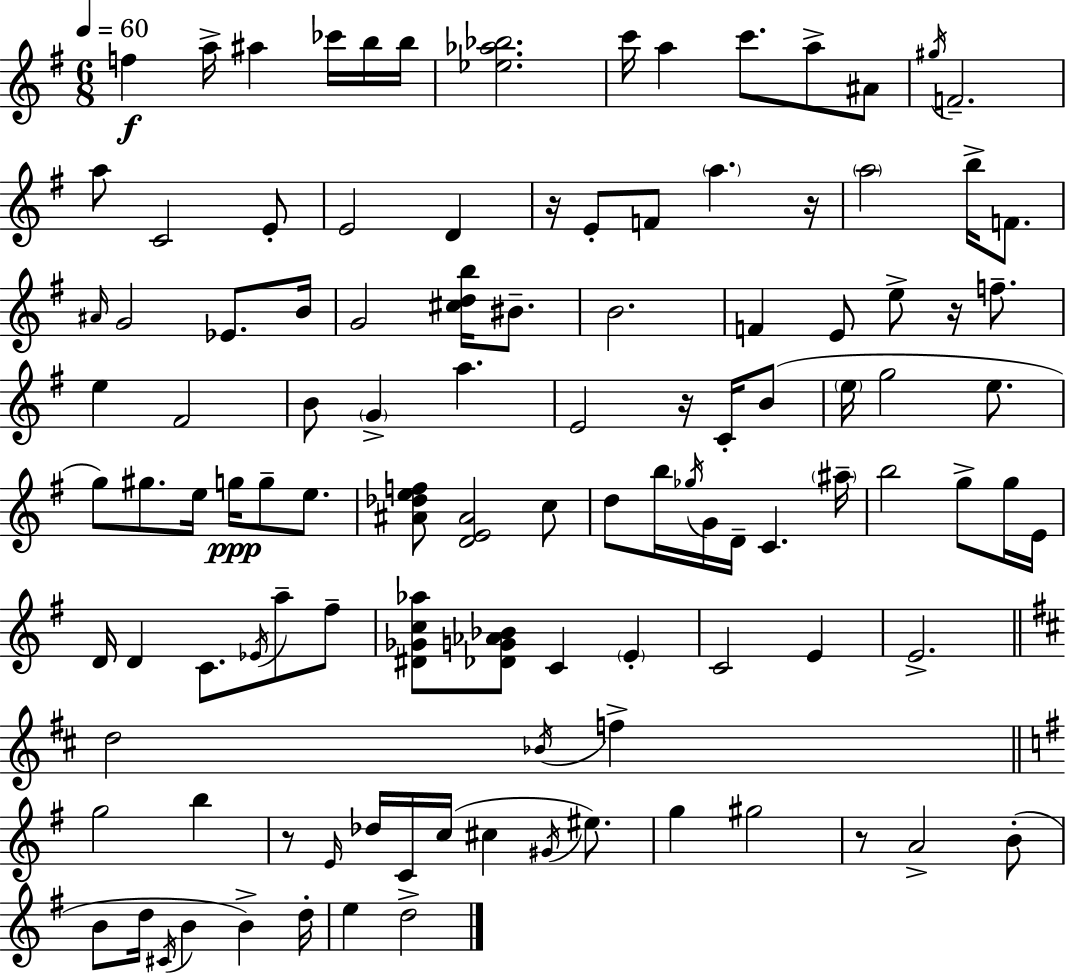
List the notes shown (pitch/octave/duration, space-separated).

F5/q A5/s A#5/q Cb6/s B5/s B5/s [Eb5,Ab5,Bb5]/h. C6/s A5/q C6/e. A5/e A#4/e {G#5/s} F4/h. A5/e C4/h E4/e E4/h D4/q R/s E4/e F4/e A5/q. R/s A5/h B5/s F4/e. {A#4/s} G4/h Eb4/e. B4/s G4/h [C#5,D5,B5]/s B#4/e. B4/h. F4/q E4/e E5/e R/s F5/e. E5/q F#4/h B4/e G4/q A5/q. E4/h R/s C4/s B4/e E5/s G5/h E5/e. G5/e G#5/e. E5/s G5/s G5/e E5/e. [A#4,Db5,E5,F5]/e [D4,E4,A#4]/h C5/e D5/e B5/s {Gb5/s} G4/s D4/s C4/q. A#5/s B5/h G5/e G5/s E4/s D4/s D4/q C4/e. {Eb4/s} A5/e F#5/e [D#4,Gb4,C5,Ab5]/e [Db4,G4,Ab4,Bb4]/e C4/q E4/q C4/h E4/q E4/h. D5/h {Bb4/s} F5/q G5/h B5/q R/e {E4/s} Db5/s C4/s C5/s C#5/q {G#4/s} E#5/e. G5/q G#5/h R/e A4/h B4/e B4/e D5/s {C#4/s} B4/q B4/q D5/s E5/q D5/h